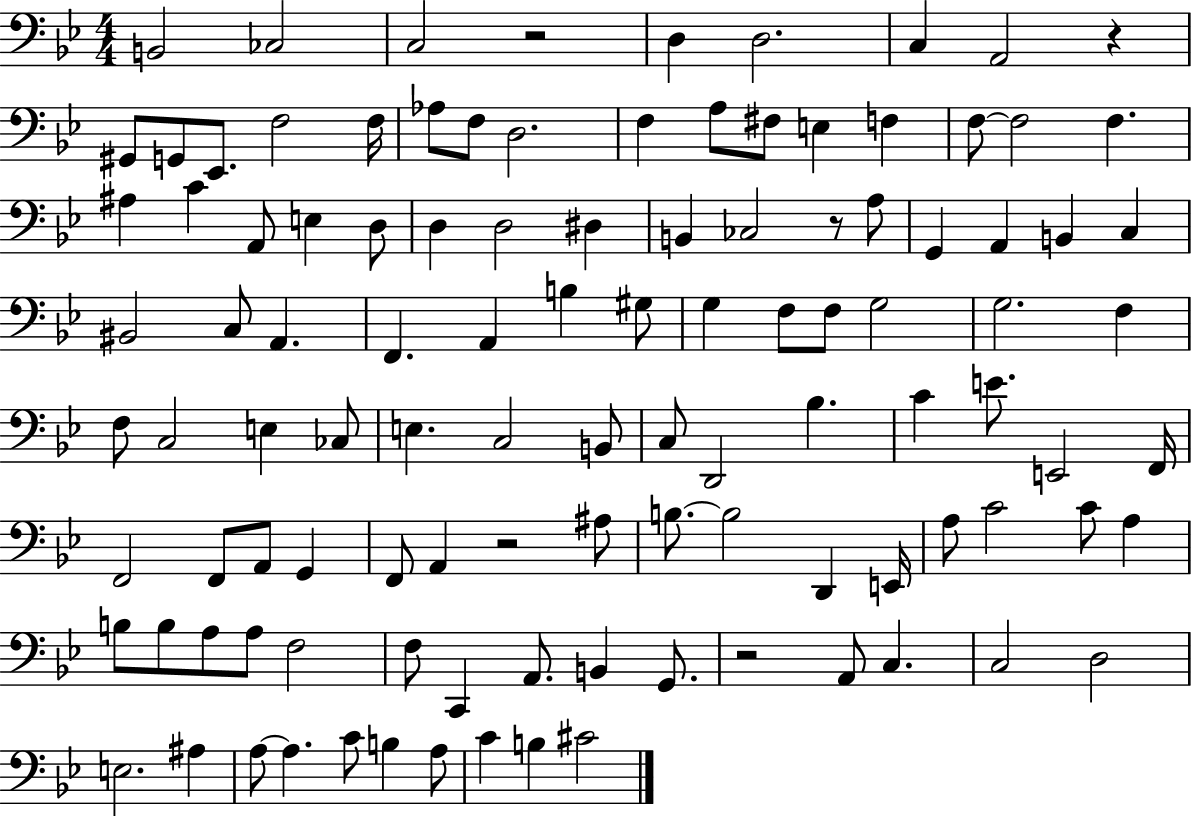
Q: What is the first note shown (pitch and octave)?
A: B2